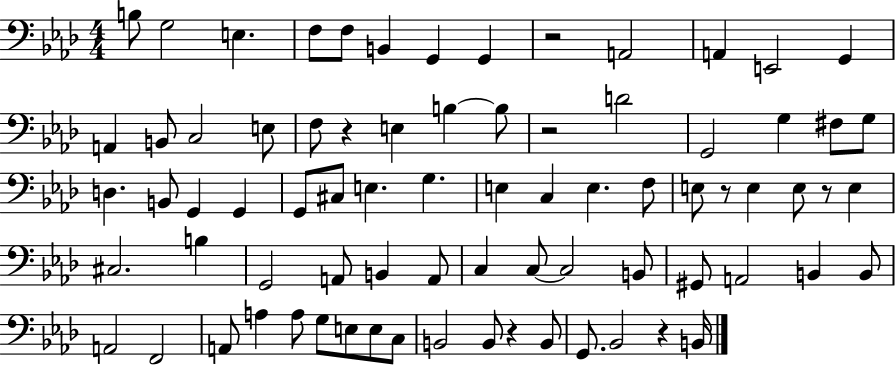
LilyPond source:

{
  \clef bass
  \numericTimeSignature
  \time 4/4
  \key aes \major
  b8 g2 e4. | f8 f8 b,4 g,4 g,4 | r2 a,2 | a,4 e,2 g,4 | \break a,4 b,8 c2 e8 | f8 r4 e4 b4~ b8 | r2 d'2 | g,2 g4 fis8 g8 | \break d4. b,8 g,4 g,4 | g,8 cis8 e4. g4. | e4 c4 e4. f8 | e8 r8 e4 e8 r8 e4 | \break cis2. b4 | g,2 a,8 b,4 a,8 | c4 c8~ c2 b,8 | gis,8 a,2 b,4 b,8 | \break a,2 f,2 | a,8 a4 a8 g8 e8 e8 c8 | b,2 b,8 r4 b,8 | g,8. bes,2 r4 b,16 | \break \bar "|."
}